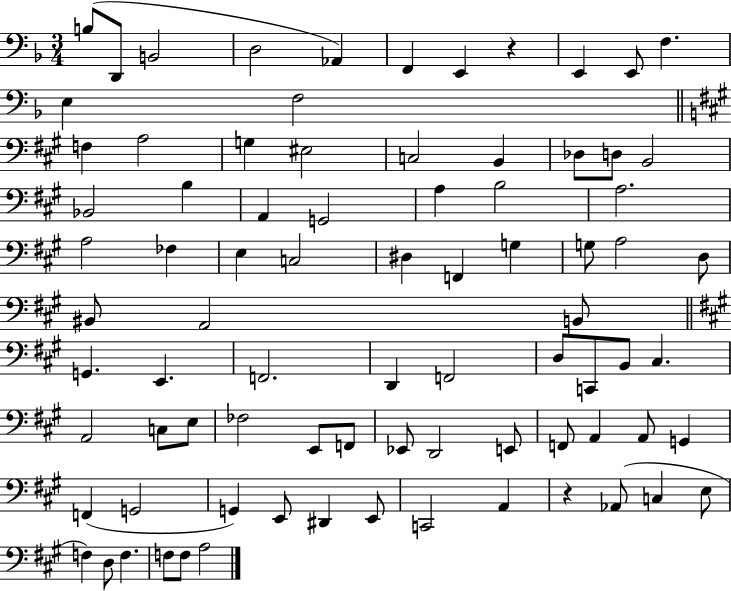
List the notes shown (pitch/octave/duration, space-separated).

B3/e D2/e B2/h D3/h Ab2/q F2/q E2/q R/q E2/q E2/e F3/q. E3/q F3/h F3/q A3/h G3/q E#3/h C3/h B2/q Db3/e D3/e B2/h Bb2/h B3/q A2/q G2/h A3/q B3/h A3/h. A3/h Fb3/q E3/q C3/h D#3/q F2/q G3/q G3/e A3/h D3/e B#2/e A2/h B2/e G2/q. E2/q. F2/h. D2/q F2/h D3/e C2/e B2/e C#3/q. A2/h C3/e E3/e Fb3/h E2/e F2/e Eb2/e D2/h E2/e F2/e A2/q A2/e G2/q F2/q G2/h G2/q E2/e D#2/q E2/e C2/h A2/q R/q Ab2/e C3/q E3/e F3/q D3/e F3/q. F3/e F3/e A3/h